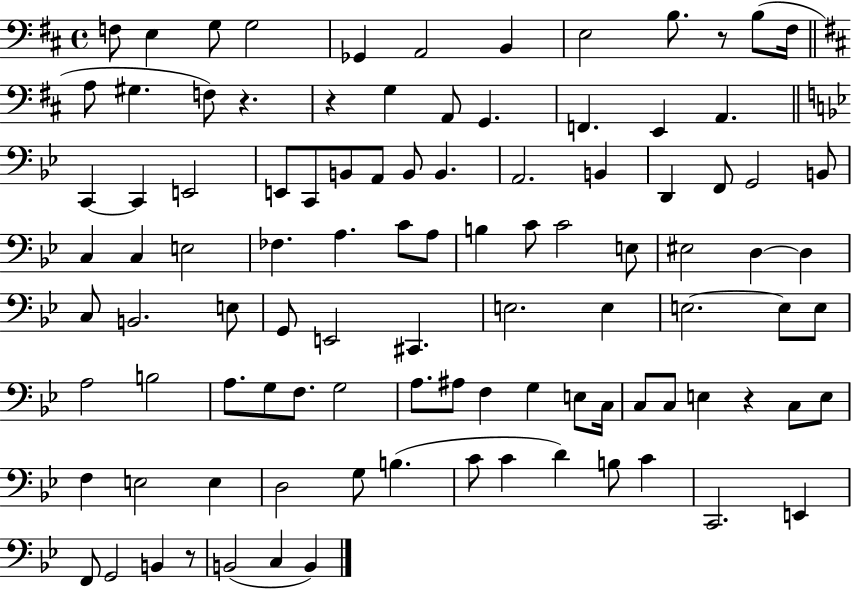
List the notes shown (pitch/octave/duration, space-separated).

F3/e E3/q G3/e G3/h Gb2/q A2/h B2/q E3/h B3/e. R/e B3/e F#3/s A3/e G#3/q. F3/e R/q. R/q G3/q A2/e G2/q. F2/q. E2/q A2/q. C2/q C2/q E2/h E2/e C2/e B2/e A2/e B2/e B2/q. A2/h. B2/q D2/q F2/e G2/h B2/e C3/q C3/q E3/h Fb3/q. A3/q. C4/e A3/e B3/q C4/e C4/h E3/e E#3/h D3/q D3/q C3/e B2/h. E3/e G2/e E2/h C#2/q. E3/h. E3/q E3/h. E3/e E3/e A3/h B3/h A3/e. G3/e F3/e. G3/h A3/e. A#3/e F3/q G3/q E3/e C3/s C3/e C3/e E3/q R/q C3/e E3/e F3/q E3/h E3/q D3/h G3/e B3/q. C4/e C4/q D4/q B3/e C4/q C2/h. E2/q F2/e G2/h B2/q R/e B2/h C3/q B2/q